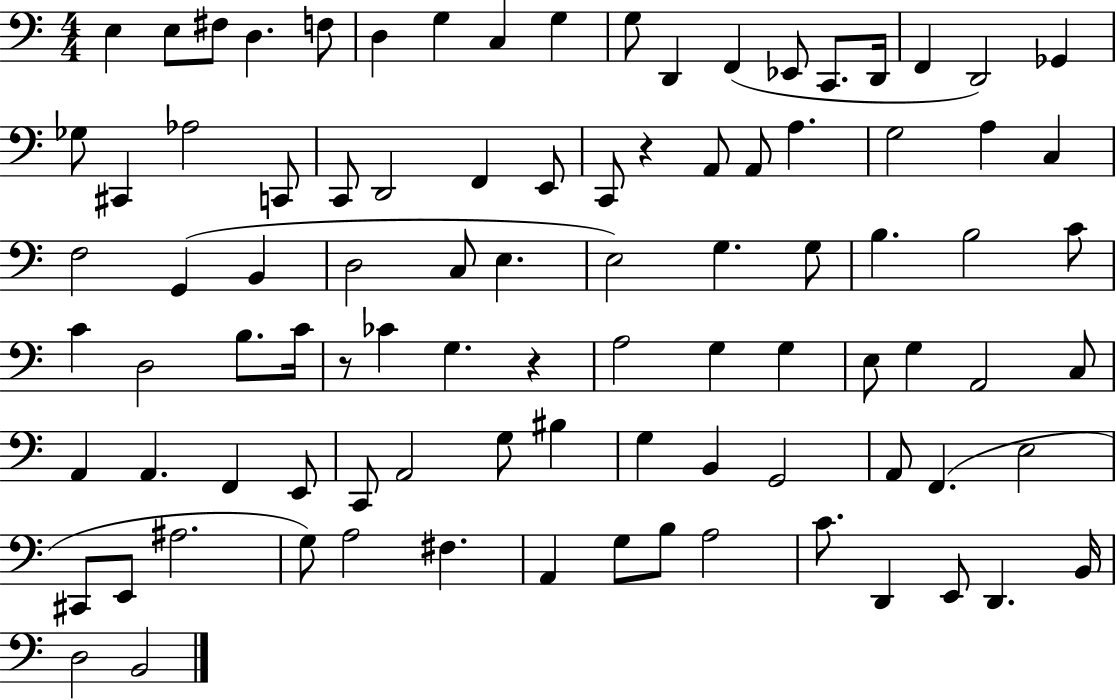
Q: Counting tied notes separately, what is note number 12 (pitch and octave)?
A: F2